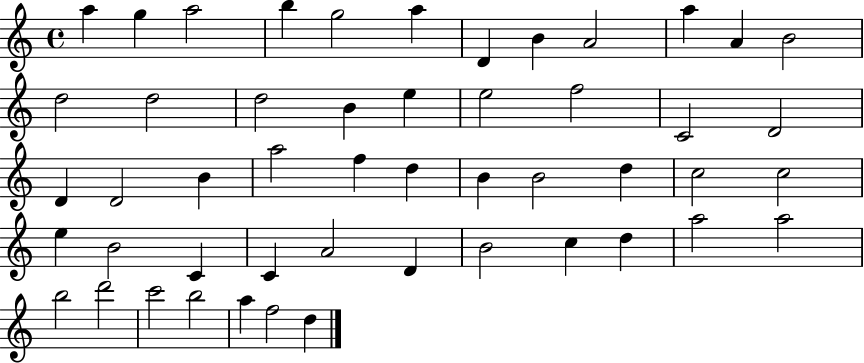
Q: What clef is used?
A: treble